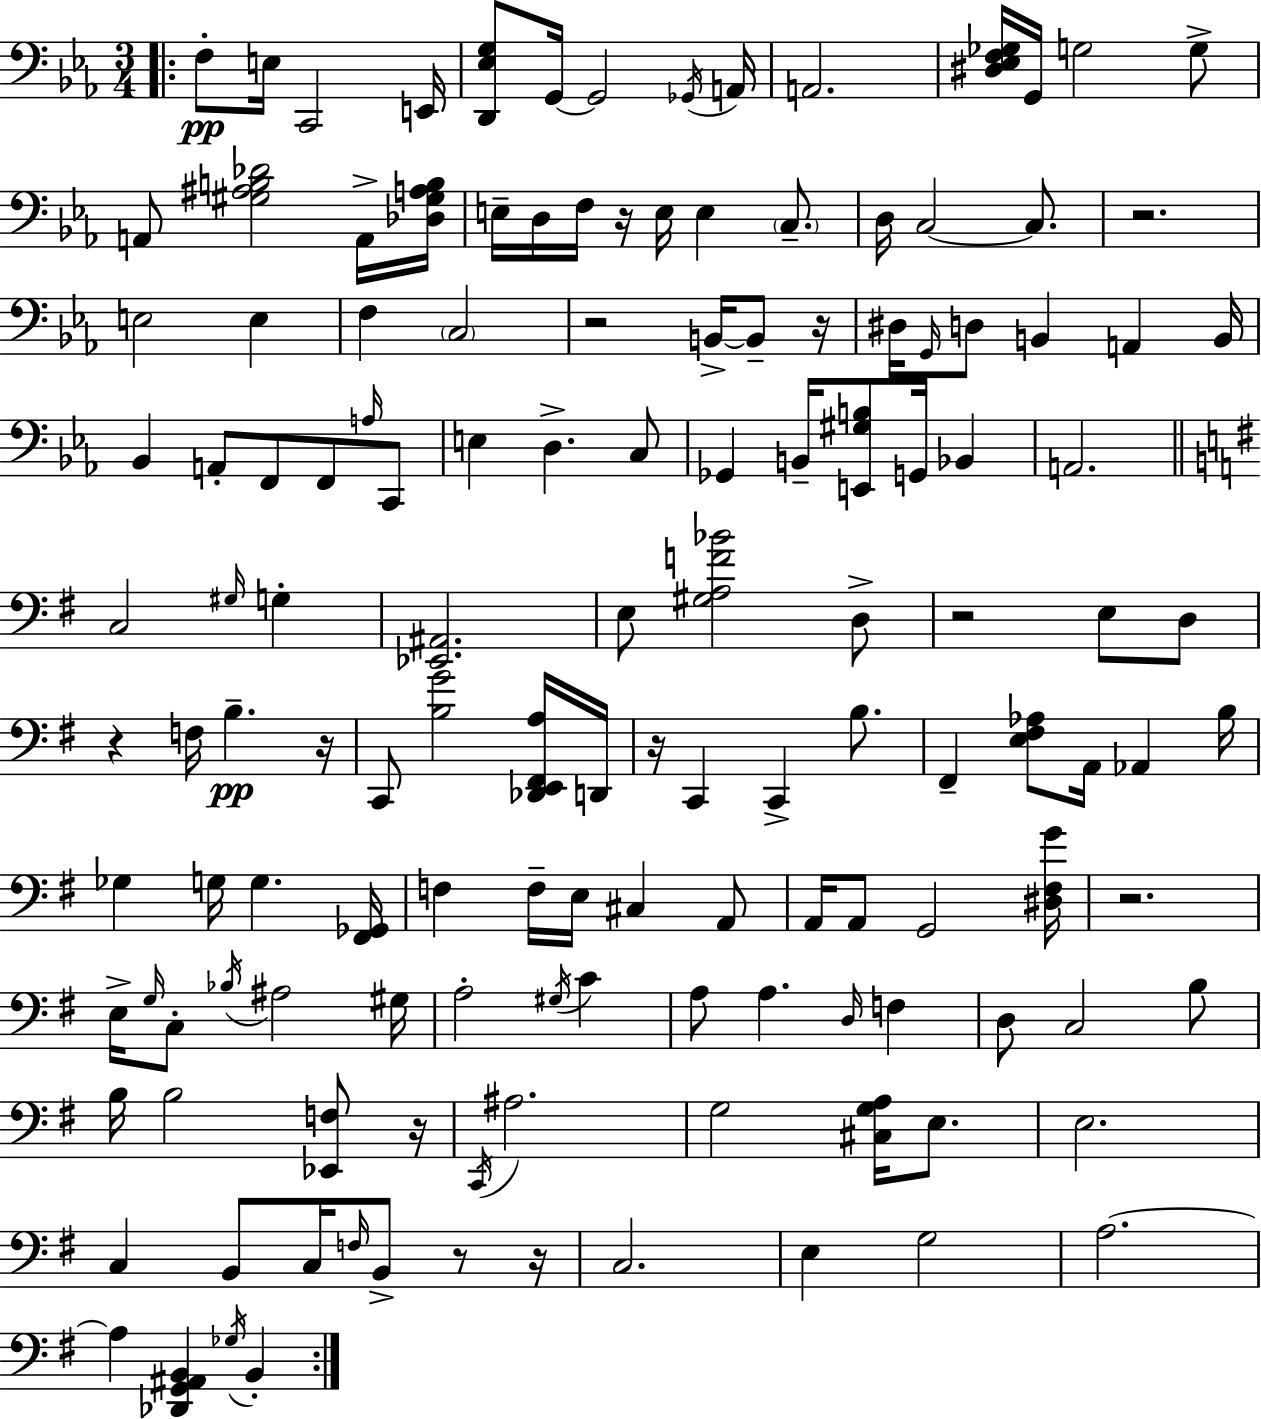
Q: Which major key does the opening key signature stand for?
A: Eb major